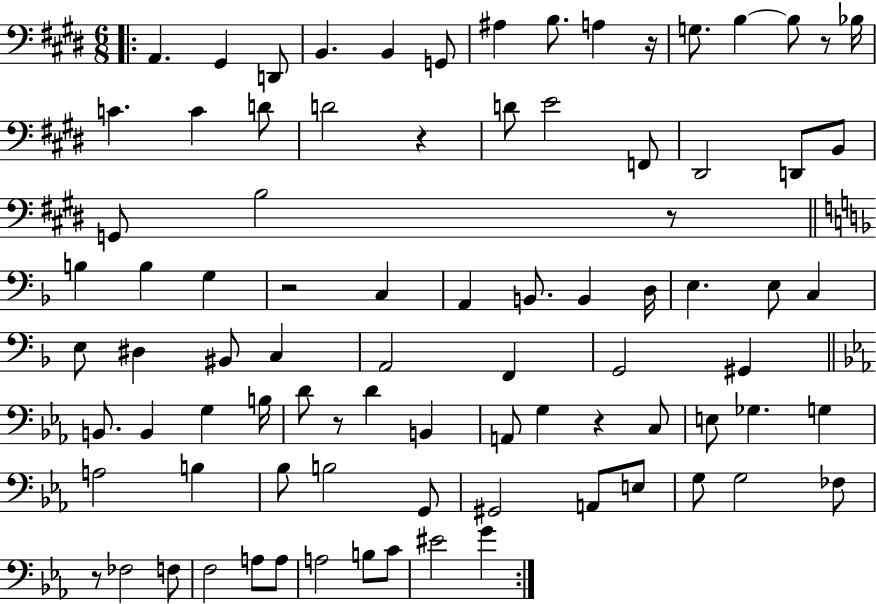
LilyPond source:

{
  \clef bass
  \numericTimeSignature
  \time 6/8
  \key e \major
  \repeat volta 2 { \bar ".|:" a,4. gis,4 d,8 | b,4. b,4 g,8 | ais4 b8. a4 r16 | g8. b4~ b8 r8 bes16 | \break c'4. c'4 d'8 | d'2 r4 | d'8 e'2 f,8 | dis,2 d,8 b,8 | \break g,8 b2 r8 | \bar "||" \break \key d \minor b4 b4 g4 | r2 c4 | a,4 b,8. b,4 d16 | e4. e8 c4 | \break e8 dis4 bis,8 c4 | a,2 f,4 | g,2 gis,4 | \bar "||" \break \key ees \major b,8. b,4 g4 b16 | d'8 r8 d'4 b,4 | a,8 g4 r4 c8 | e8 ges4. g4 | \break a2 b4 | bes8 b2 g,8 | gis,2 a,8 e8 | g8 g2 fes8 | \break r8 fes2 f8 | f2 a8 a8 | a2 b8 c'8 | eis'2 g'4 | \break }
}